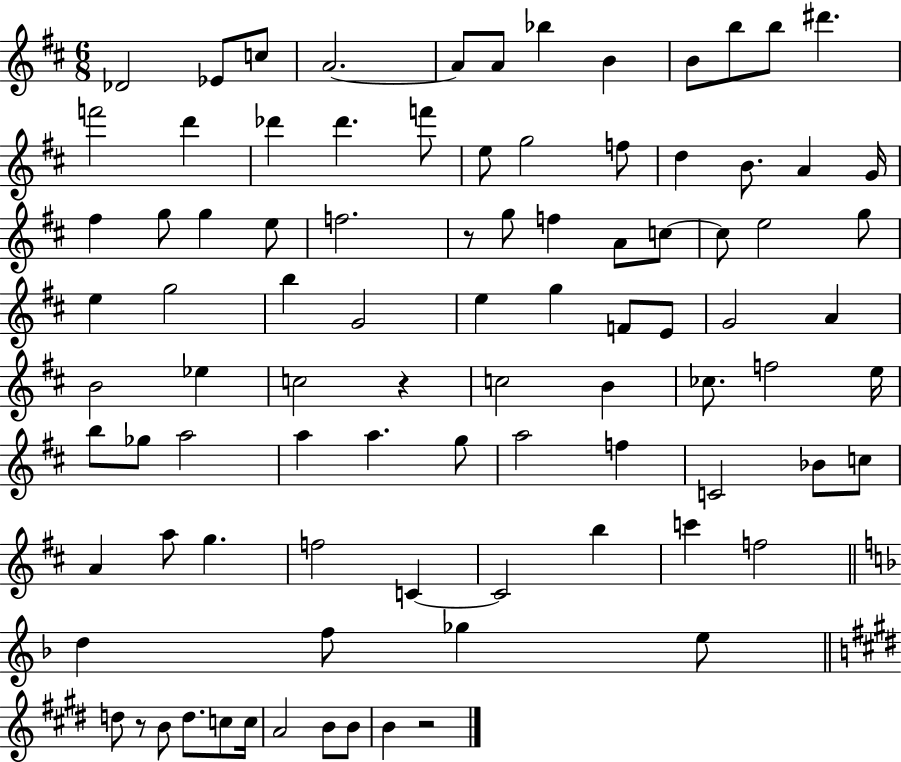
Db4/h Eb4/e C5/e A4/h. A4/e A4/e Bb5/q B4/q B4/e B5/e B5/e D#6/q. F6/h D6/q Db6/q Db6/q. F6/e E5/e G5/h F5/e D5/q B4/e. A4/q G4/s F#5/q G5/e G5/q E5/e F5/h. R/e G5/e F5/q A4/e C5/e C5/e E5/h G5/e E5/q G5/h B5/q G4/h E5/q G5/q F4/e E4/e G4/h A4/q B4/h Eb5/q C5/h R/q C5/h B4/q Cb5/e. F5/h E5/s B5/e Gb5/e A5/h A5/q A5/q. G5/e A5/h F5/q C4/h Bb4/e C5/e A4/q A5/e G5/q. F5/h C4/q C4/h B5/q C6/q F5/h D5/q F5/e Gb5/q E5/e D5/e R/e B4/e D5/e. C5/e C5/s A4/h B4/e B4/e B4/q R/h